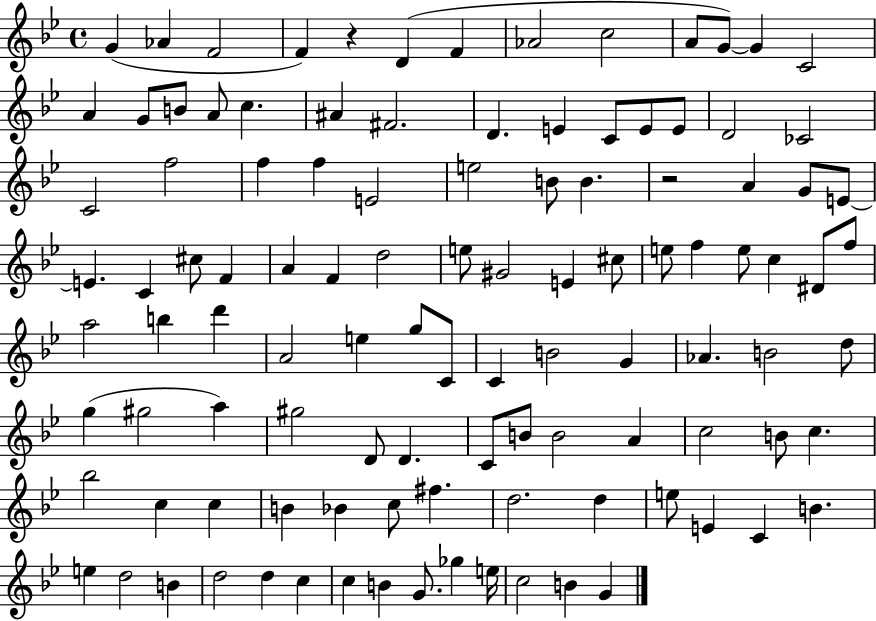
G4/q Ab4/q F4/h F4/q R/q D4/q F4/q Ab4/h C5/h A4/e G4/e G4/q C4/h A4/q G4/e B4/e A4/e C5/q. A#4/q F#4/h. D4/q. E4/q C4/e E4/e E4/e D4/h Cb4/h C4/h F5/h F5/q F5/q E4/h E5/h B4/e B4/q. R/h A4/q G4/e E4/e E4/q. C4/q C#5/e F4/q A4/q F4/q D5/h E5/e G#4/h E4/q C#5/e E5/e F5/q E5/e C5/q D#4/e F5/e A5/h B5/q D6/q A4/h E5/q G5/e C4/e C4/q B4/h G4/q Ab4/q. B4/h D5/e G5/q G#5/h A5/q G#5/h D4/e D4/q. C4/e B4/e B4/h A4/q C5/h B4/e C5/q. Bb5/h C5/q C5/q B4/q Bb4/q C5/e F#5/q. D5/h. D5/q E5/e E4/q C4/q B4/q. E5/q D5/h B4/q D5/h D5/q C5/q C5/q B4/q G4/e. Gb5/q E5/s C5/h B4/q G4/q